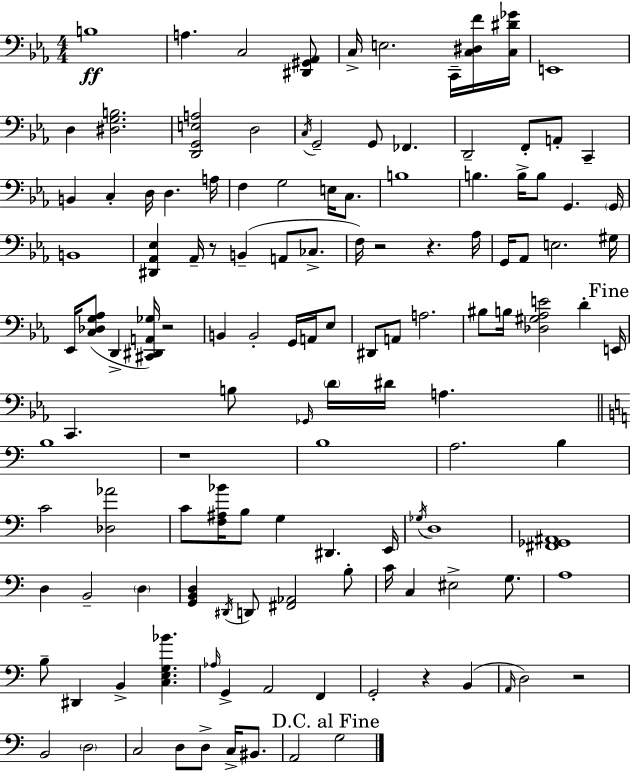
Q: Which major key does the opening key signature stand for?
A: Eb major